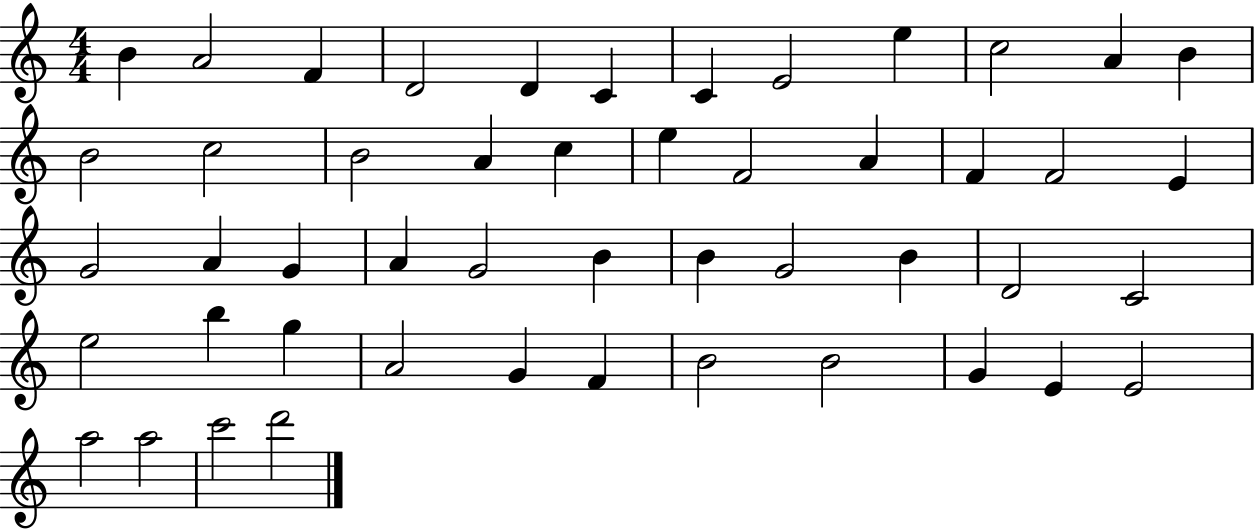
X:1
T:
M:4/4
L:1/8
K:C
B2 A4 F2 | D4 D2 C2 | C2 E4 e2 | c4 A2 B2 |
B4 c4 | B4 A2 c2 | e2 F4 A2 | F2 F4 E2 |
G4 A2 G2 | A2 G4 B2 | B2 G4 B2 | D4 C4 |
e4 b2 g2 | A4 G2 F2 | B4 B4 | G2 E2 E4 |
a4 a4 | c'4 d'4 |]